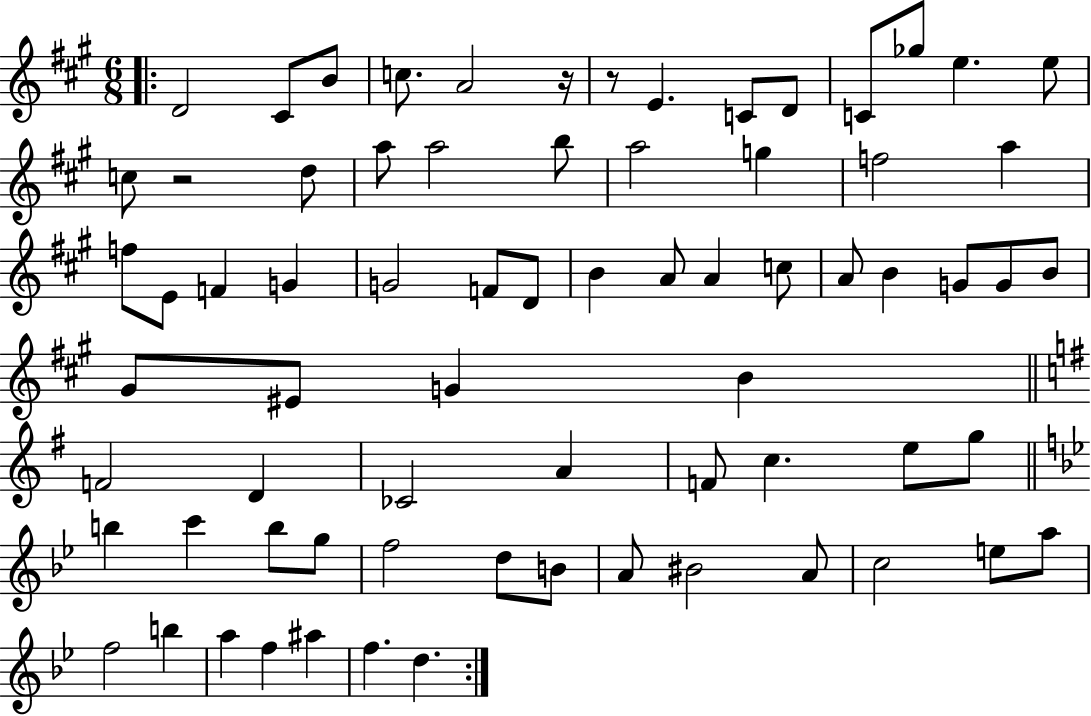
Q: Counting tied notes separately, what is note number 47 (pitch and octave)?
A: C5